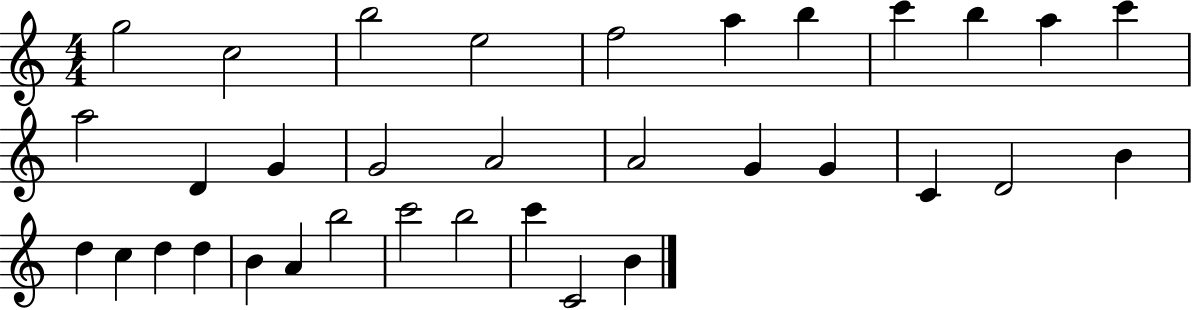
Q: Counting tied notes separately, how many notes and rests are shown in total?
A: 34